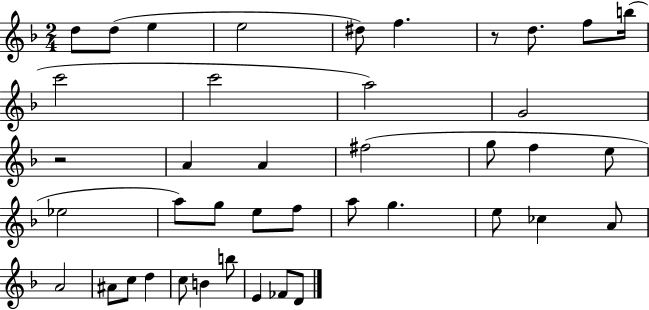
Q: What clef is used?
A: treble